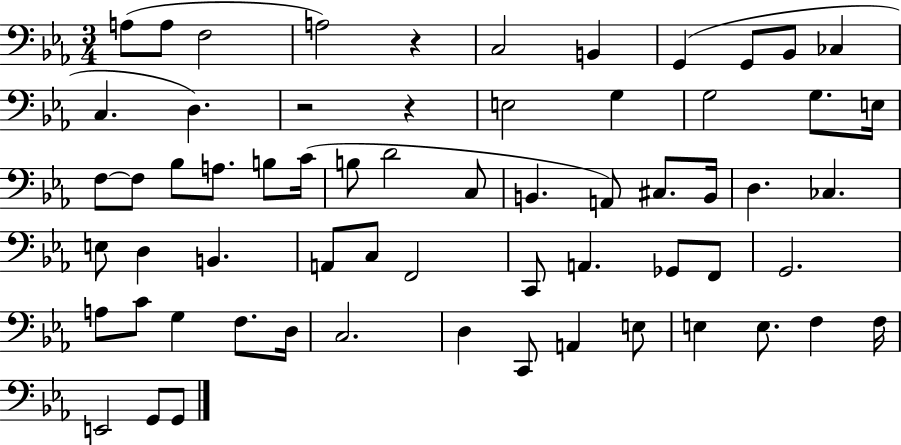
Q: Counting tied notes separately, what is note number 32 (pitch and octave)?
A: Cb3